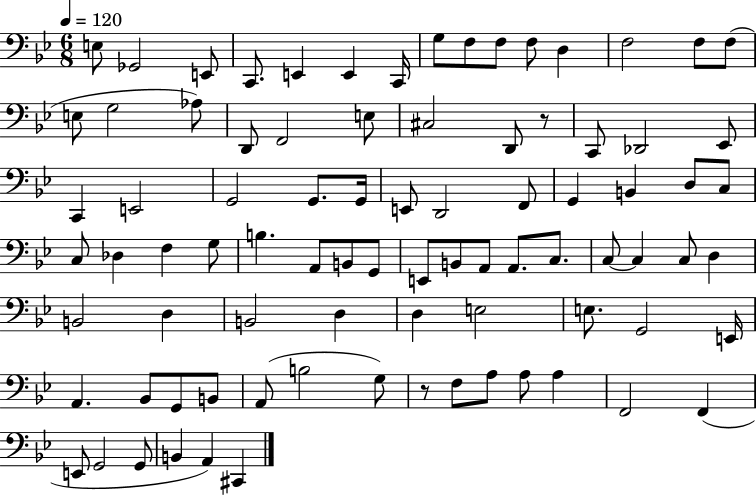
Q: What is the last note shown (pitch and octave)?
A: C#2